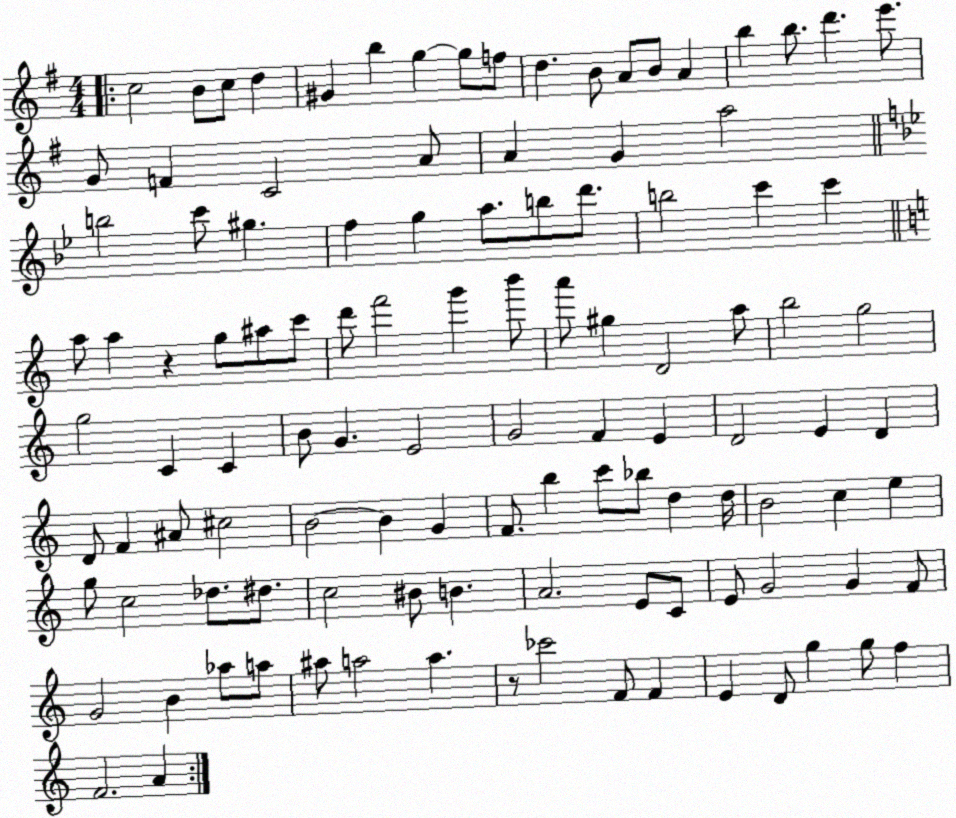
X:1
T:
M:4/4
L:1/8
K:G
|: c4 B c d2 | ^G2 b2 =g2- =g =f | d3 B A B A2 | b2 b3/2 d'3 e'3/2 |
G =F2 C4 A | A2 G2 a4 ||
K:Bb
=b4 c' ^g3 | f2 g2 a3/2 =b d'3/2 | =b4 c'2 c'2 ||
K:C
a a2 z2 g ^a c' | d' f'4 g'2 b' | a' ^g2 D4 a | b4 g4 |
g4 C2 C2 | B G3 E4 | G4 F2 E2 | D4 E2 D2 |
D F2 ^A ^c4 | B4- B2 G2 | F3/2 b2 c' _b d2 d/2 | B4 c2 e2 |
g c4 _d3/2 ^d3/2 | c4 ^B =B3 | A6 E C | E G4 G2 F |
G4 B2 _a =a | ^a =a4 =a3 | z _c'4 F F2 | E2 D g2 g f2 |
F6 A2 :|